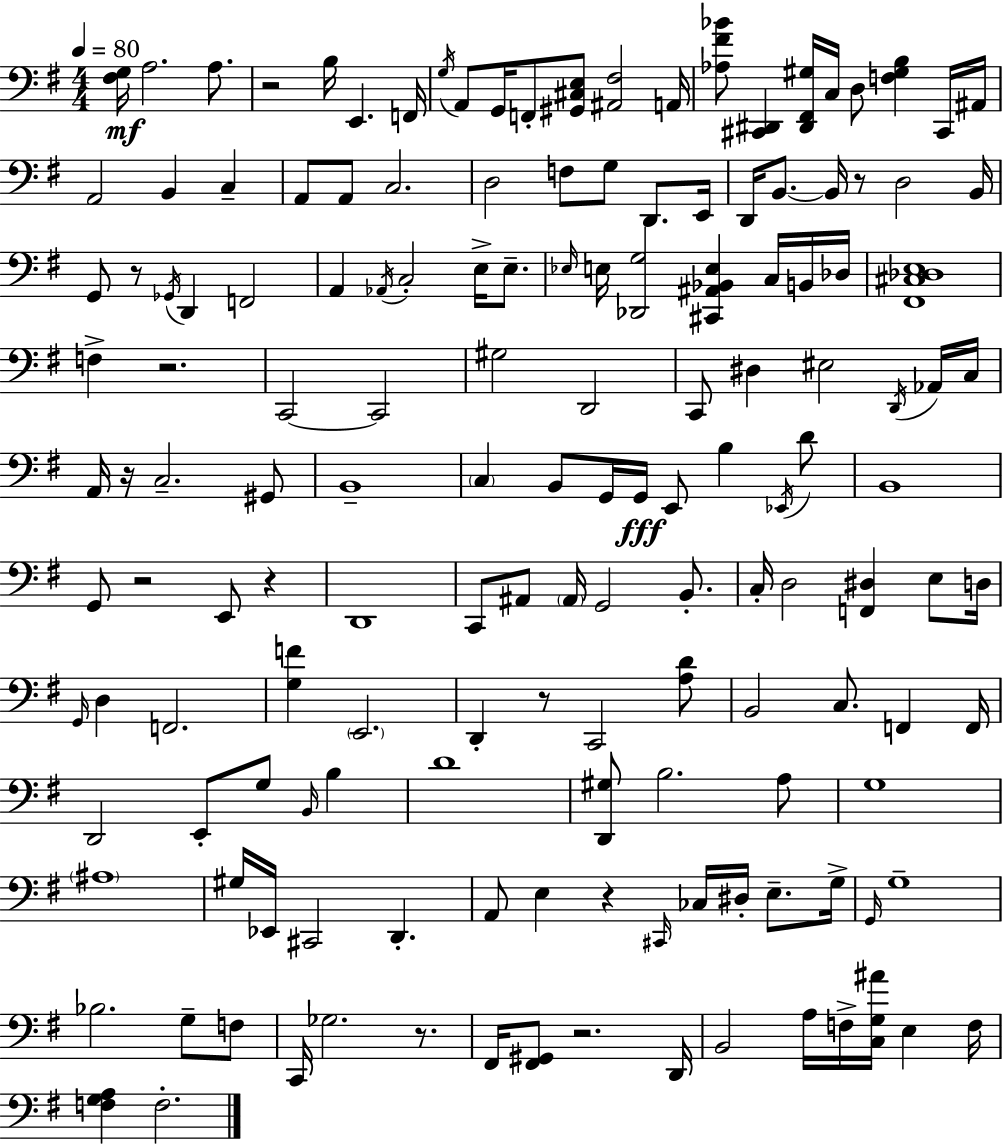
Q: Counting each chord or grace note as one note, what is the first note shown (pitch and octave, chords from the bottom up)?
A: [F#3,G3]